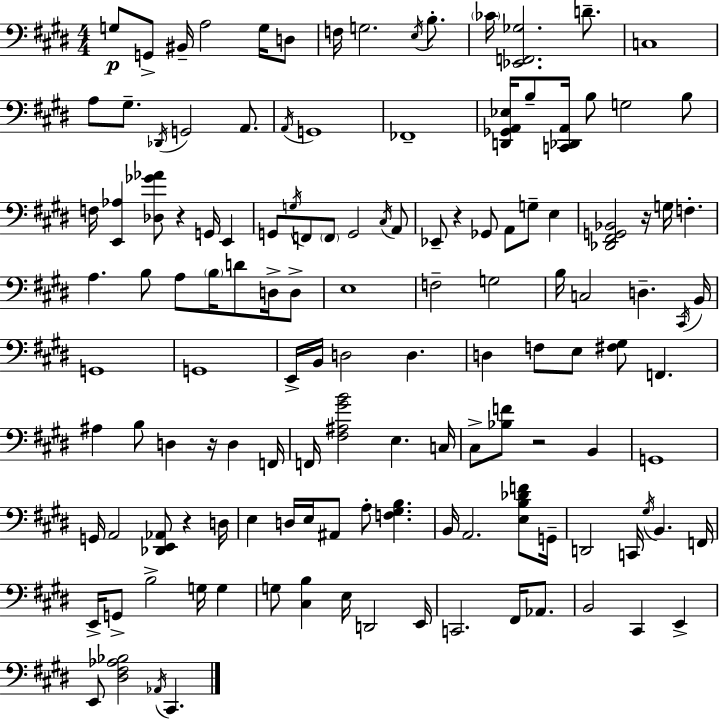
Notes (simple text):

G3/e G2/e B#2/s A3/h G3/s D3/e F3/s G3/h. {E3/s} B3/e. Cb4/s [Eb2,F2,Gb3]/h. D4/e. C3/w A3/e G#3/e. {Db2/s} G2/h A2/e. {A2/s} G2/w Fb2/w [D2,Gb2,A2,Eb3]/s B3/e [C2,Db2,A2]/s B3/e G3/h B3/e F3/s [E2,Ab3]/q [Db3,Gb4,Ab4]/e R/q G2/s E2/q G2/e {G3/s} F2/e F2/e G2/h {C#3/s} A2/e Eb2/e R/q Gb2/e A2/e G3/e E3/q [Db2,F#2,G2,Bb2]/h R/s G3/s F3/q. A3/q. B3/e A3/e B3/s D4/e D3/s D3/e E3/w F3/h G3/h B3/s C3/h D3/q. {C#2/s} B2/s G2/w G2/w E2/s B2/s D3/h D3/q. D3/q F3/e E3/e [F#3,G#3]/e F2/q. A#3/q B3/e D3/q R/s D3/q F2/s F2/s [F#3,A#3,G#4,B4]/h E3/q. C3/s C#3/e [Bb3,F4]/e R/h B2/q G2/w G2/s A2/h [Db2,E2,Ab2]/e R/q D3/s E3/q D3/s E3/s A#2/e A3/e [F3,G#3,B3]/q. B2/s A2/h. [E3,B3,Db4,F4]/e G2/s D2/h C2/s {G#3/s} B2/q. F2/s E2/s G2/e B3/h G3/s G3/q G3/e [C#3,B3]/q E3/s D2/h E2/s C2/h. F#2/s Ab2/e. B2/h C#2/q E2/q E2/e [D#3,F#3,Ab3,Bb3]/h {Ab2/s} C#2/q.